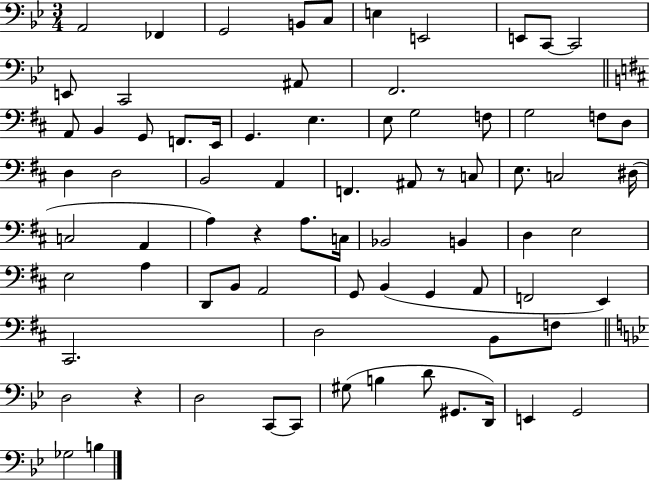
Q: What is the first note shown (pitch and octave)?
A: A2